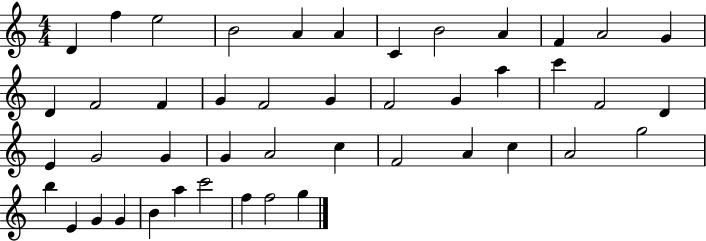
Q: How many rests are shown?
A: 0